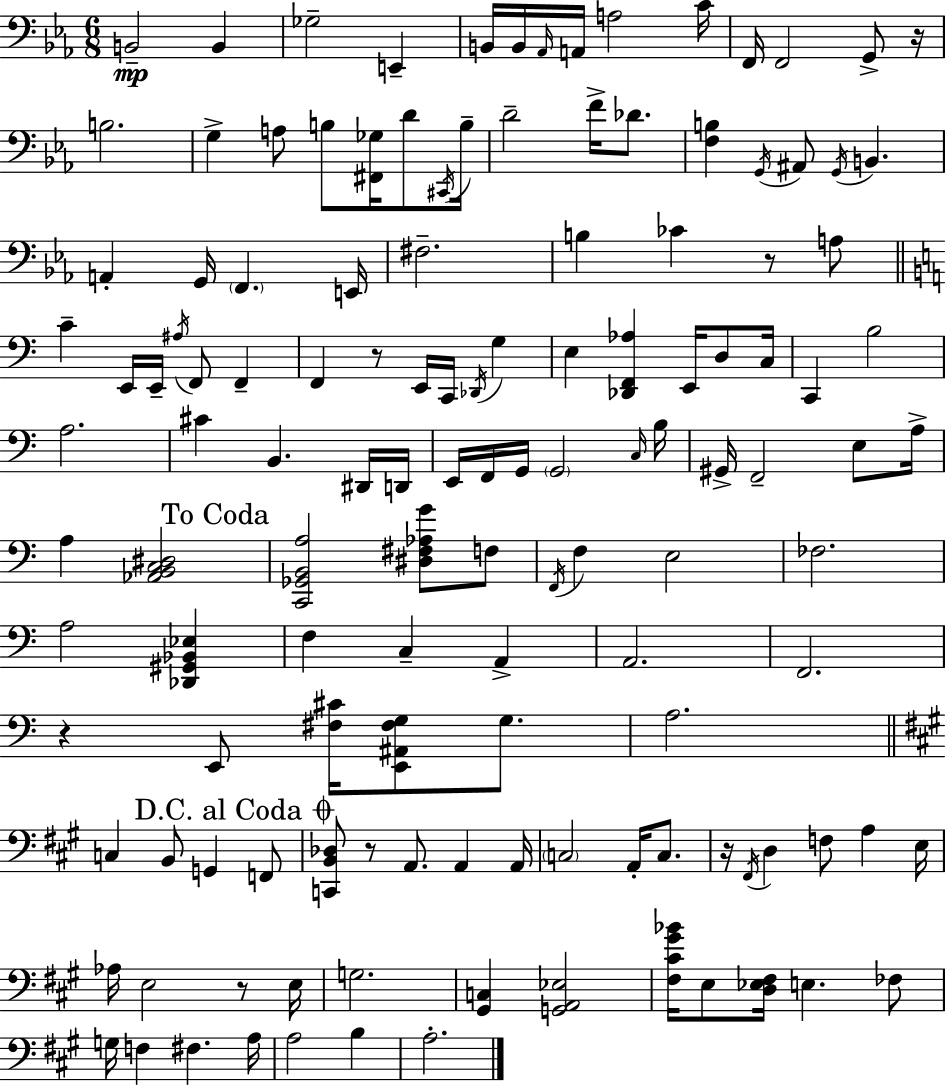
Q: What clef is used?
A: bass